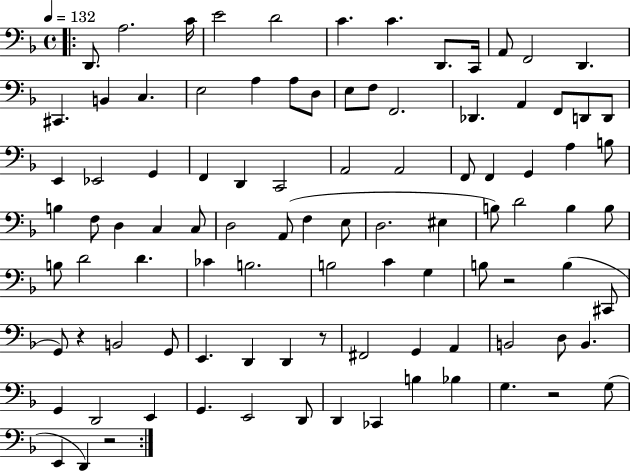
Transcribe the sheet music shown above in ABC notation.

X:1
T:
M:C
L:1/8
Q:1/4=132
K:F clef=bass
|: D,,3/2 A,6 C/2 | E4 D4 | C3 C3 D,,3/2 C,,/2 | A,, F,,4 D,,3 |
^C,,3 =B,,2 =C,3 | E,4 A,2 A, D, | E, F, F,,6 | _D,,3 A,,2 F,, =D,, =D,, |
E,,2 _E,,4 G,,2 | F,,2 D,,2 C,,4 | A,,4 A,,4 | F,, F,,2 G,,2 A,2 =B, |
=B,2 F, D,2 C,2 C, | D,4 (A,, F,2 E, | D,6 ^E,2 | =B,) D4 =B,2 =B, |
=B, D4 D3 | _C2 =B,6 | =B,4 C2 G,2 | =B, z4 (=B,2 ^C,, |
G,,) z2 =B,,4 G,, | E,,3 D,,2 D,,2 z | ^F,,4 G,,2 A,,2 | =B,,4 D, =B,,3 |
G,,2 D,,4 E,,2 | G,,3 E,,4 D,, | D,,2 _C,,2 =B,2 _B,2 | G,3 z4 (G, |
E,,2 D,,2) z4 :|